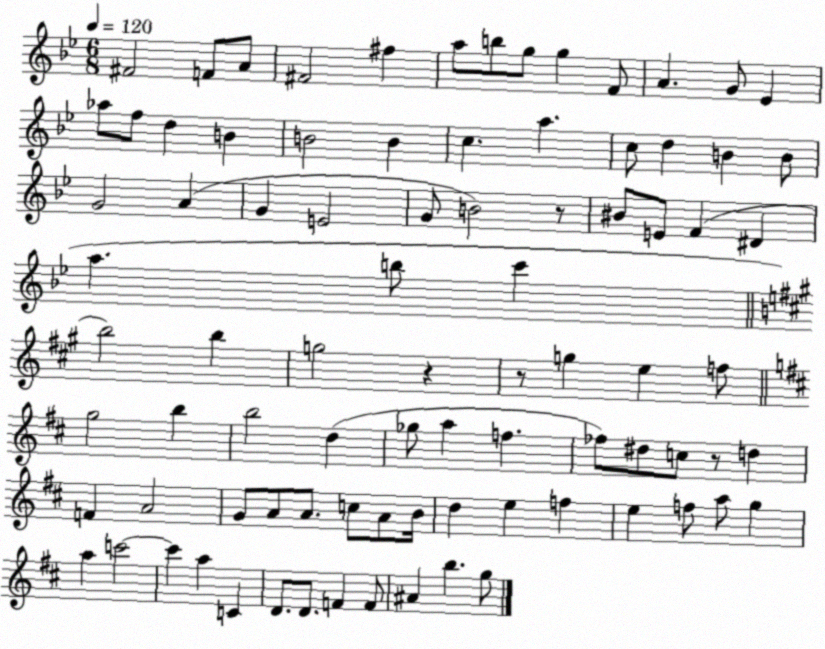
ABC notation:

X:1
T:
M:6/8
L:1/8
Q:1/4=120
K:Bb
^F4 =F A | ^F4 ^f2 | a =b g g2 F | A3 G E2 |
_a f d2 =B2 | =B4 =B2 | c3 a3 | c d2 =B2 =B |
G4 (A2 | G2 =E4 | G =B4) z | ^B =E (F2 ^D2 |
a3 =b c'2 ||
K:A
b4) b2 | =g4 z2 | z =g2 e2 =f ||
K:D
g4 b2 | b4 (d2 | _g a2 =f3 | _f) ^d =c z =d2 |
=F2 A4 | G A A3/2 =c A B/2 | d2 e2 =f2 | e2 =f a g2 |
a2 =c'4- | =c'2 a2 =C2 | D3/2 D3/2 =F2 =F | ^A2 b3 g |]